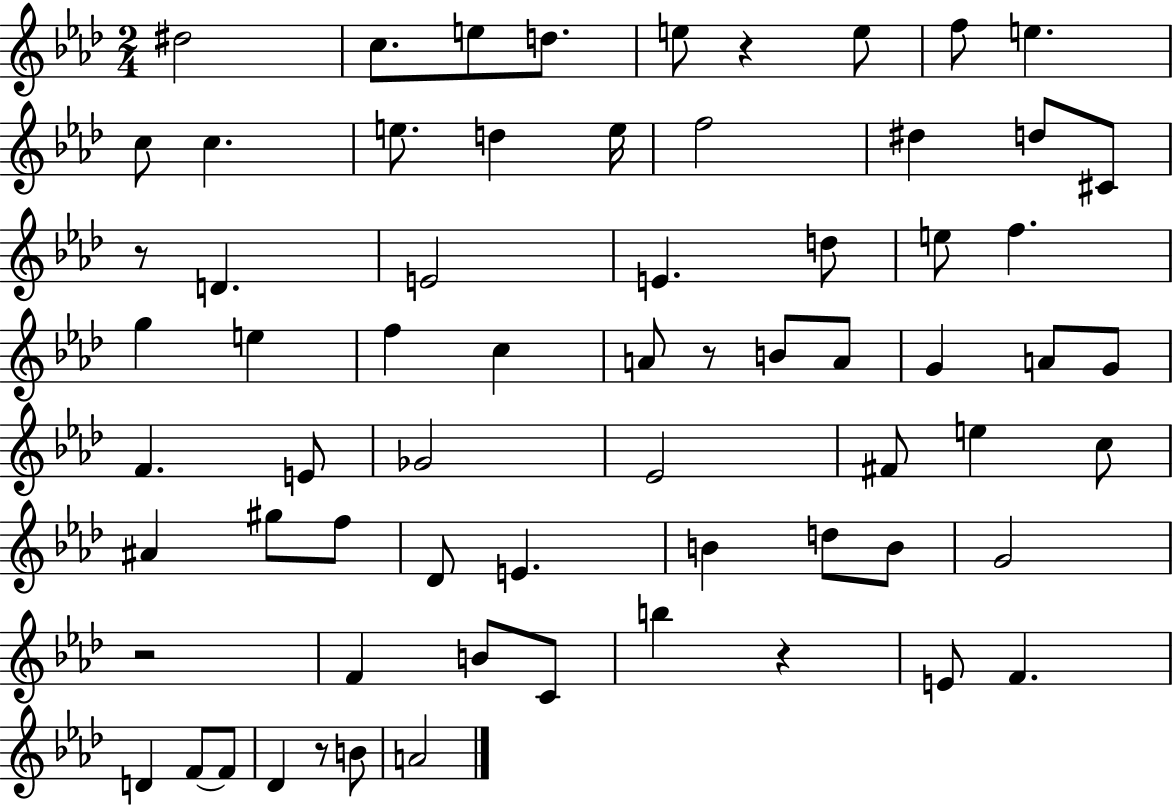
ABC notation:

X:1
T:
M:2/4
L:1/8
K:Ab
^d4 | c3/2 =e =d3/2 | =e z2 =e | f =e3 |
c c3 | =e3/2 =d2 =e/2 | f4 | ^d2 =d ^C |
z =D3 | =E4 | =E3 =d | =e f3 |
g2 =e2 | f2 c2 | =A z =B =A | G2 =A G |
F3 =E | _G4 | E4 | ^F =e2 c |
^A2 ^g f | D =E3 | =B2 =d =B | G4 |
z4 | F2 =B C | =b2 z2 | =E F3 |
=D2 F- F | D2 z =B | =A4 |]